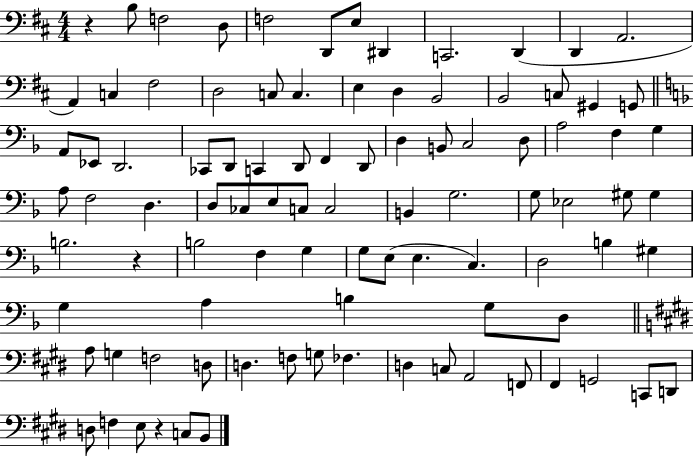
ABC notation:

X:1
T:
M:4/4
L:1/8
K:D clef=bass
z2 B, =F,4 D, | =F,4 D,, E, ^D,,2 | =C,,6 (D,,2 | D,,2 A,,6 |
A,,2) =C,2 F,4 | D,4 =C, =C,3 | E,2 D,2 B,,4 | B,,4 =C, ^G,,2 =G,, ||
K:F clef=bass
A,, _E,, D,,6 | _C,, D,, =C,,2 D,, F,,2 D,, | D,2 =B,, C,4 D, | A,4 F,2 G,2 |
A, F,4 D,3 | D, _C, E, =C, =C,4 | =B,,2 G,6 | G, _E,4 ^G, ^G,2 |
=B,6 z2 | =B,4 F,2 G,2 | G, (E, E,3 C,3) | D,4 =B,2 ^G,2 |
G,2 A,2 =B,2 G, D, ||
K:E clef=bass
A, =G,2 =F,4 =D, | =D,3 =F, =G, _F,3 | =D,2 =C, A,,4 =F,, | F,,2 =G,,4 =C,, =D,, |
=D, =F,2 E, z2 =C, B,, |]